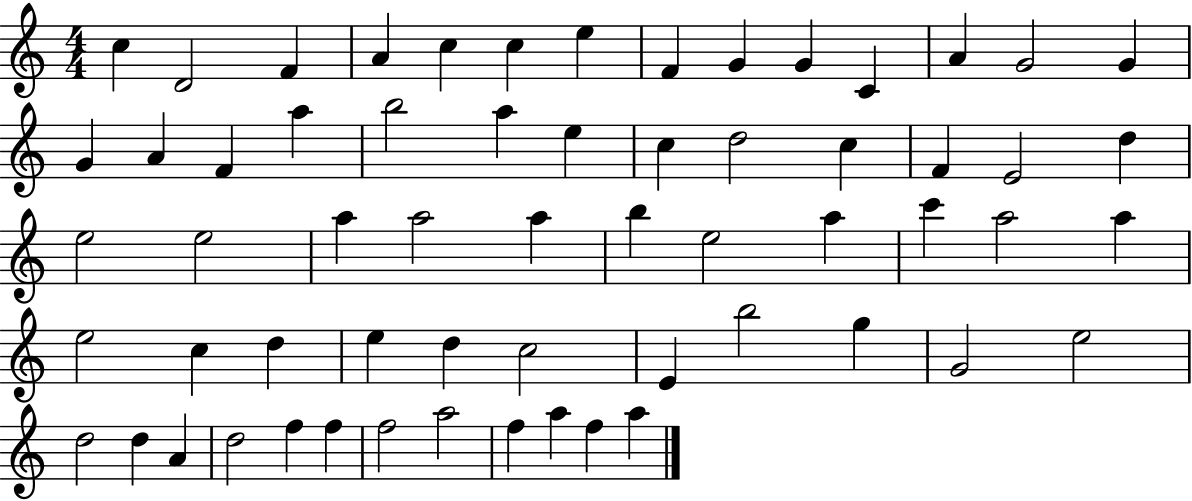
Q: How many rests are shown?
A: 0